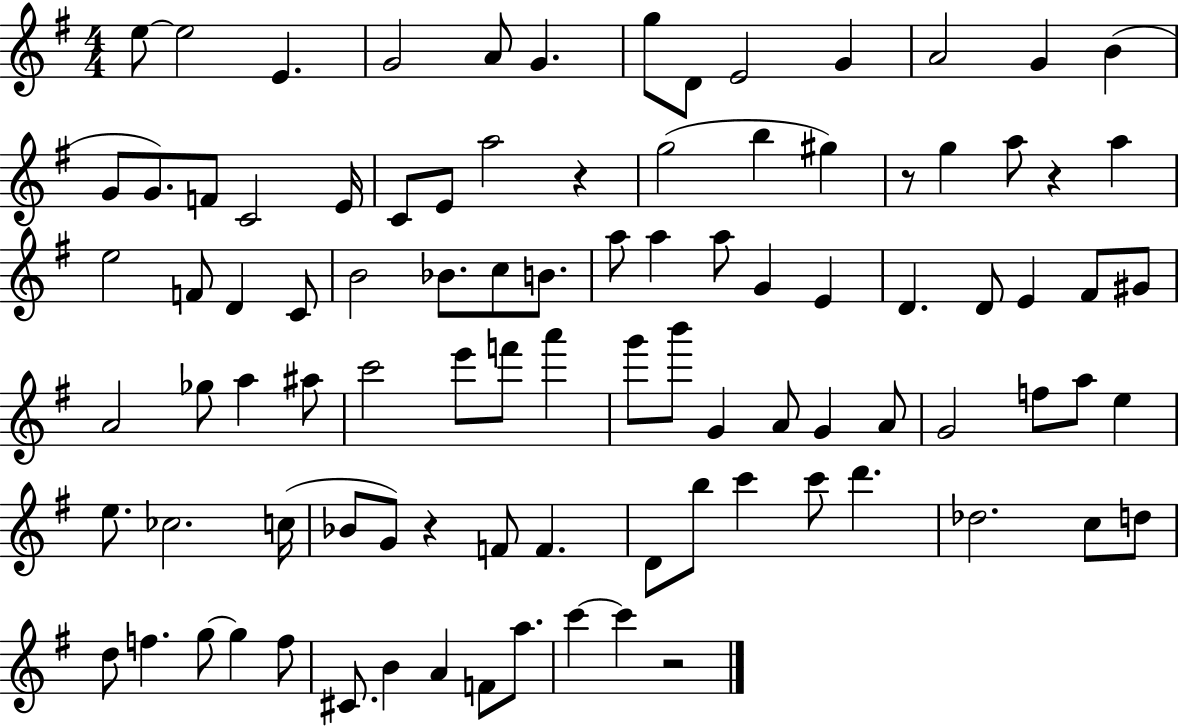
{
  \clef treble
  \numericTimeSignature
  \time 4/4
  \key g \major
  e''8~ e''2 e'4. | g'2 a'8 g'4. | g''8 d'8 e'2 g'4 | a'2 g'4 b'4( | \break g'8 g'8.) f'8 c'2 e'16 | c'8 e'8 a''2 r4 | g''2( b''4 gis''4) | r8 g''4 a''8 r4 a''4 | \break e''2 f'8 d'4 c'8 | b'2 bes'8. c''8 b'8. | a''8 a''4 a''8 g'4 e'4 | d'4. d'8 e'4 fis'8 gis'8 | \break a'2 ges''8 a''4 ais''8 | c'''2 e'''8 f'''8 a'''4 | g'''8 b'''8 g'4 a'8 g'4 a'8 | g'2 f''8 a''8 e''4 | \break e''8. ces''2. c''16( | bes'8 g'8) r4 f'8 f'4. | d'8 b''8 c'''4 c'''8 d'''4. | des''2. c''8 d''8 | \break d''8 f''4. g''8~ g''4 f''8 | cis'8. b'4 a'4 f'8 a''8. | c'''4~ c'''4 r2 | \bar "|."
}